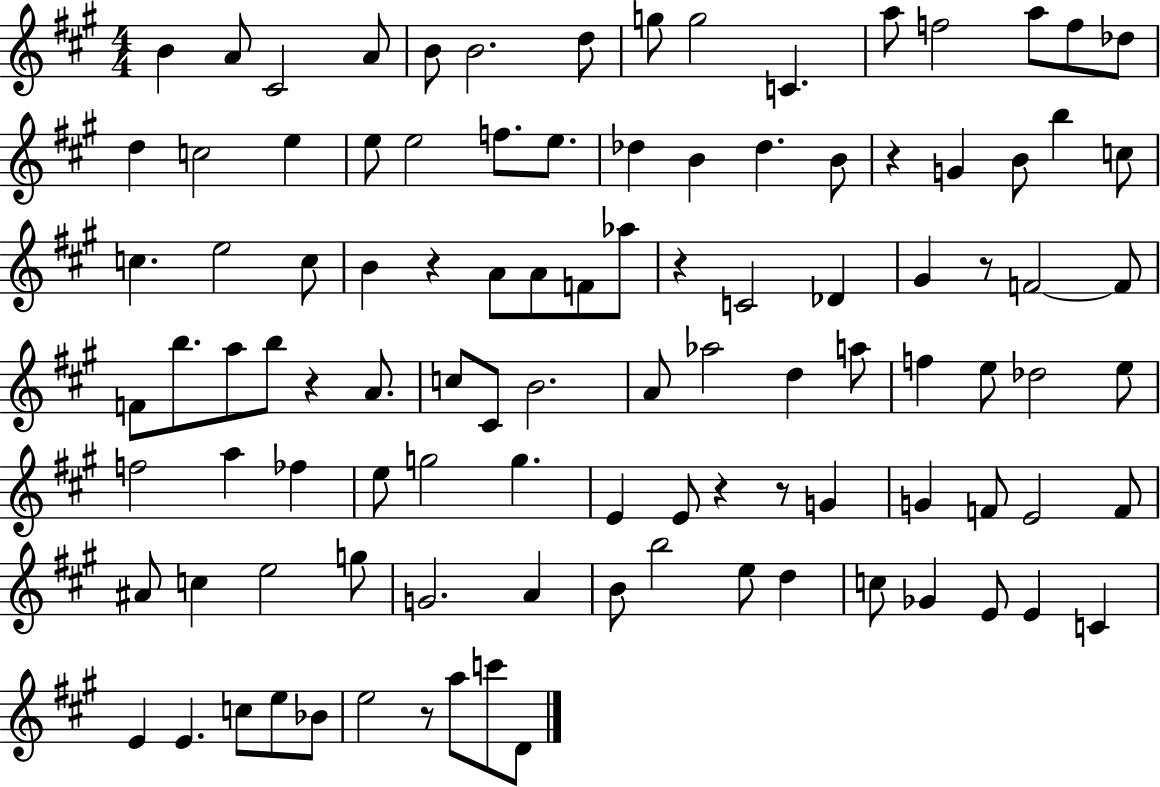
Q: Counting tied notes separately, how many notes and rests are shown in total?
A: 104